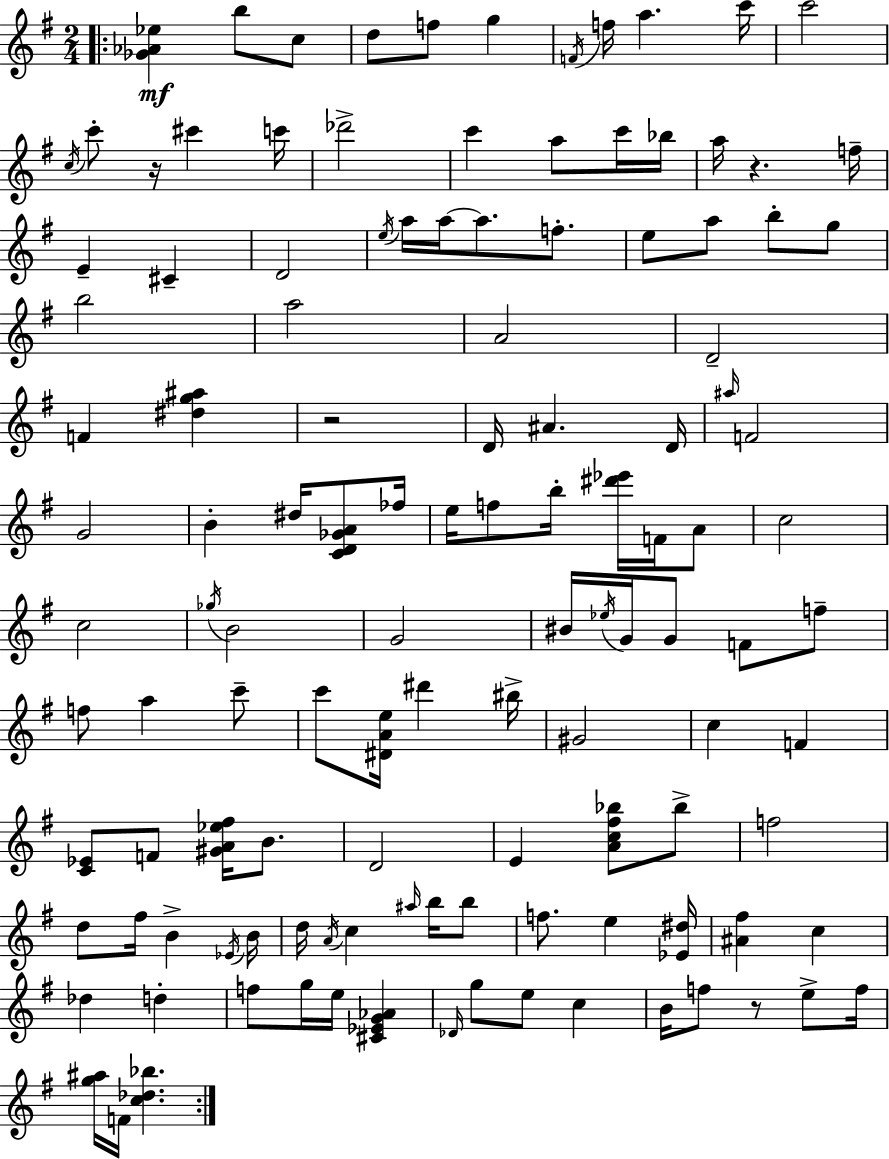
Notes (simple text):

[Gb4,Ab4,Eb5]/q B5/e C5/e D5/e F5/e G5/q {F4/s} F5/s A5/q. C6/s C6/h {C5/s} C6/e R/s C#6/q C6/s Db6/h C6/q A5/e C6/s Bb5/s A5/s R/q. F5/s E4/q C#4/q D4/h {E5/s} A5/s A5/s A5/e. F5/e. E5/e A5/e B5/e G5/e B5/h A5/h A4/h D4/h F4/q [D#5,G5,A#5]/q R/h D4/s A#4/q. D4/s {A#5/s} F4/h G4/h B4/q D#5/s [C4,D4,Gb4,A4]/e Fb5/s E5/s F5/e B5/s [D#6,Eb6]/s F4/s A4/e C5/h C5/h {Gb5/s} B4/h G4/h B#4/s {Eb5/s} G4/s G4/e F4/e F5/e F5/e A5/q C6/e C6/e [D#4,A4,E5]/s D#6/q B#5/s G#4/h C5/q F4/q [C4,Eb4]/e F4/e [G#4,A4,Eb5,F#5]/s B4/e. D4/h E4/q [A4,C5,F#5,Bb5]/e Bb5/e F5/h D5/e F#5/s B4/q {Eb4/s} B4/s D5/s {A4/s} C5/q {A#5/s} B5/s B5/e F5/e. E5/q [Eb4,D#5]/s [A#4,F#5]/q C5/q Db5/q D5/q F5/e G5/s E5/s [C#4,Eb4,G4,Ab4]/q {Db4/s} G5/e E5/e C5/q B4/s F5/e R/e E5/e F5/s [G5,A#5]/s F4/s [C5,Db5,Bb5]/q.